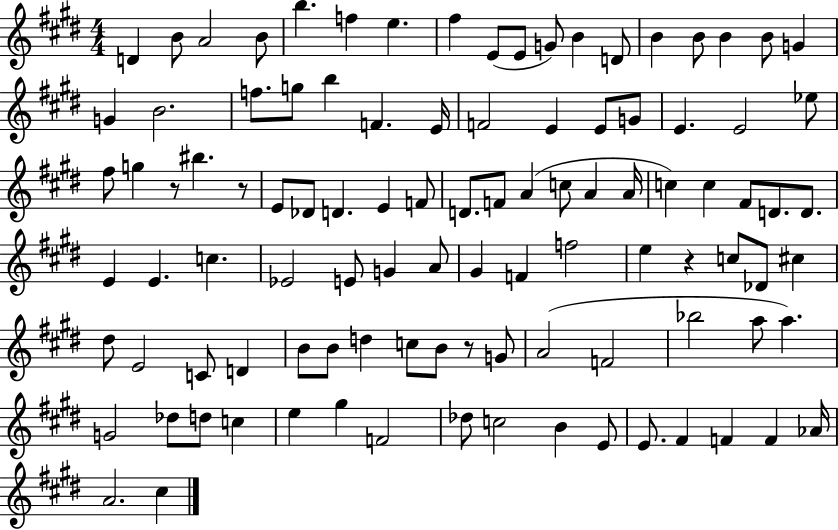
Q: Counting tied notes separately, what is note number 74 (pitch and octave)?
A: B4